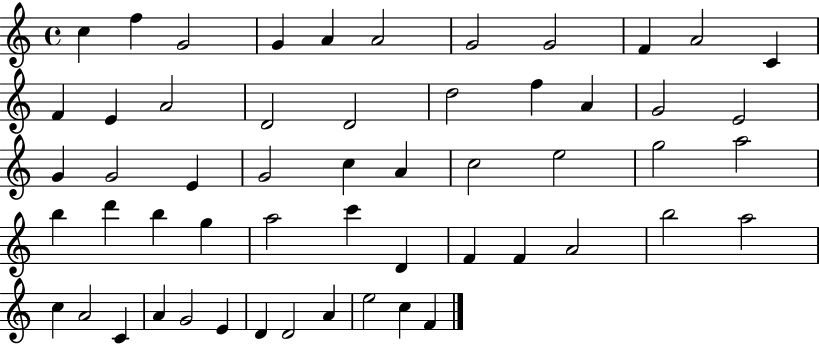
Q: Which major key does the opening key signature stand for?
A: C major